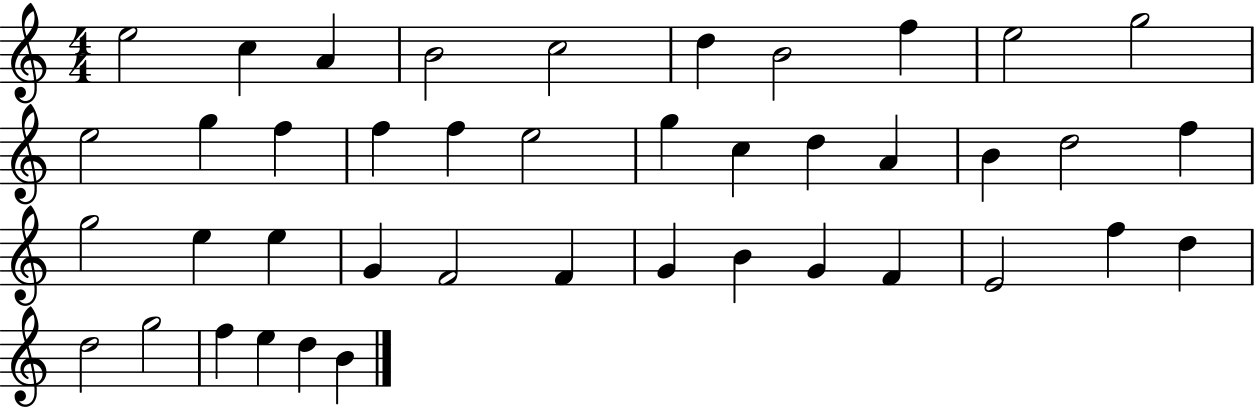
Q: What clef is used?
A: treble